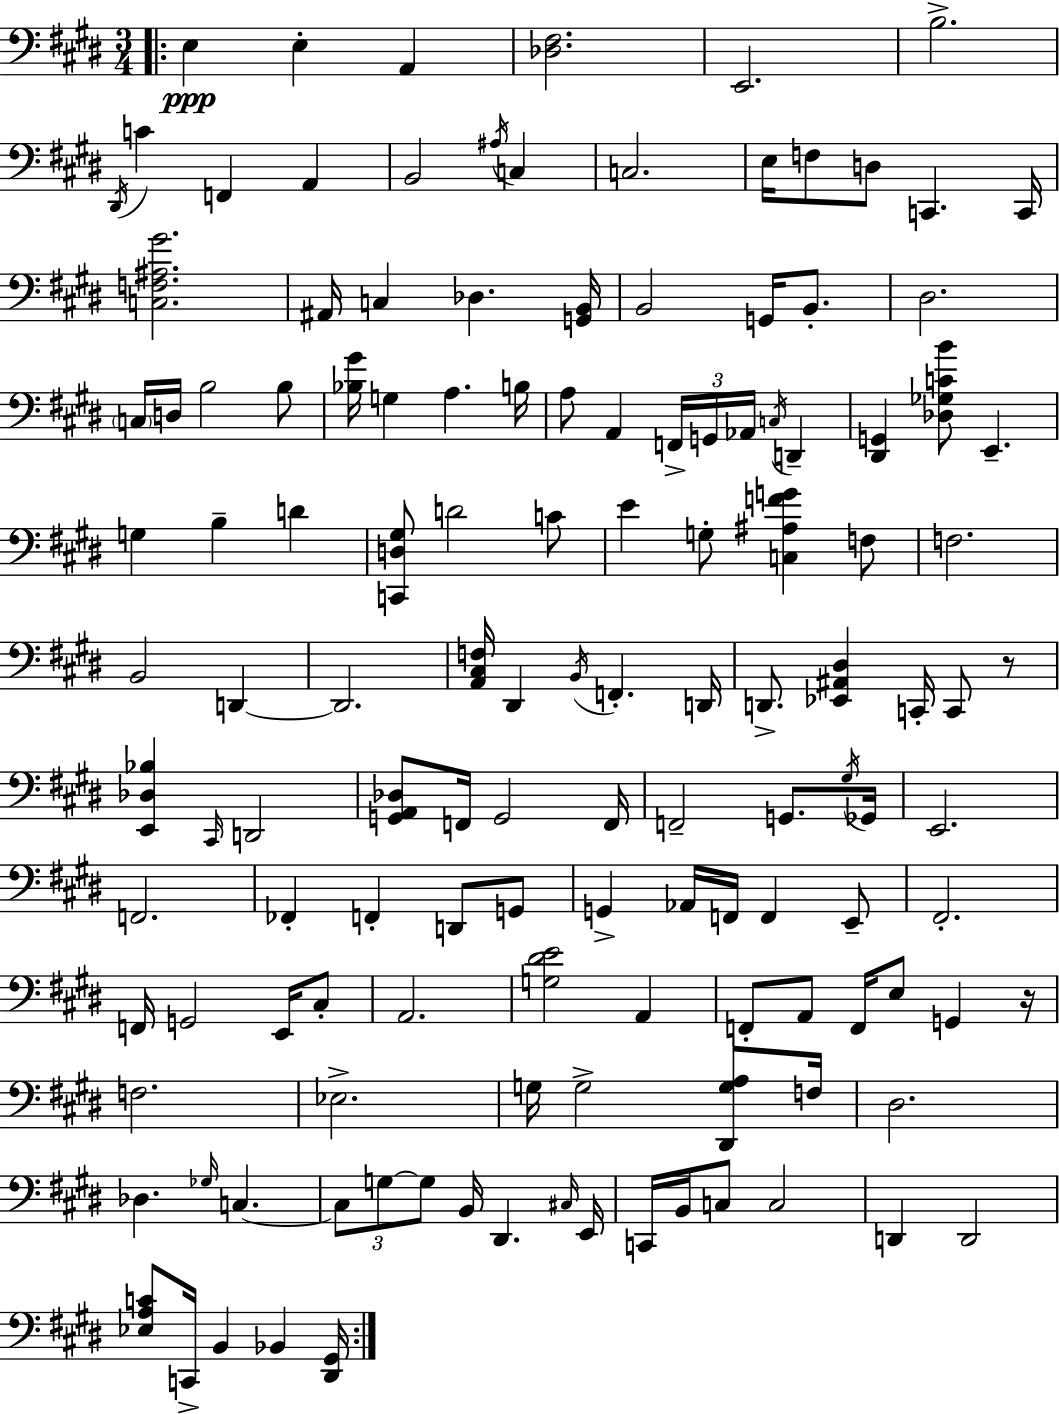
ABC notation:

X:1
T:
M:3/4
L:1/8
K:E clef=bass
|: !ppp!E,2 .E,2 A,,2 | [_D,F,]6 | E,,6 | !accent!B,6 |
{/D,,/2} =C2 =F,,2 A,,2 | B,,4 {/^A,/2} =C,2 | =C,6 | E,/2 =F, =D, =C,,3 =C,,/2 |
[=C,=F,^A,G]6 | ^A,,/2 =C,2 _D,3 [=G,,B,,]/2 | B,,4 =G,,/2 .B,,3/2 | D,6 |
=C,/2 =D,/2 B,4 B, | [_B,G]/2 =G,2 A,3 =B,/2 | A, A,,2 (3!accent!=F,,/2 =G,,/2 _A,,/2 {/=C,/2} !tenuto!=D,,2 | [D,,=G,,]2 [_D,_G,=CB] !tenuto!E,,3 |
=G,2 !tenuto!B,2 =D2 | [=C,,=D,G,] =D4 =C | E2 .=G, [=C,^A,=F=G]2 =F, | =F,6 |
B,,4 =D,,2- | =D,,6 | [A,,C,=F,]/2 D,,2 {/B,,/2} .=F,,3 =D,,/2 | !accent!=D,,3/2 [_E,,^A,,^D,]2 .=C,,/2 =C,, z |
[E,,_D,_B,]2 {C,,/2} =D,,4 | [=G,,A,,_D,] =F,,/2 =G,,4 =F,,/2 | !tenuto!=F,,4 =G,,3/2 {/^G,/2} _G,,/2 | E,,6 |
=F,,6 | ._F,,2 .=F,,2 =D,, =G,, | !accent!=G,,2 _A,,/2 =F,,/2 =F,,2 !tenuto!E,, | .F,,6 |
=F,,/2 =G,,4 E,,/2 .C, | A,,6 | [=G,DE]4 A,,2 | .=F,, A,, =F,,/2 E, =G,,2 z/2 |
=F,6 | !accent!_E,6 | =G,/2 !accent!=G,4 [D,,=G,A,] =F,/2 | D,6 |
_D,3 {_G,/2} =C,3- | (3=C, =G,- =G, B,,/2 D,,3 {^C,/2} E,,/2 | =C,,/2 B,,/2 =C, =C,4 | =D,,2 =D,,4 |
[_E,A,=C] !accent!=C,,/2 B,,2 _B,,2 [D,,G,,]/2 :|